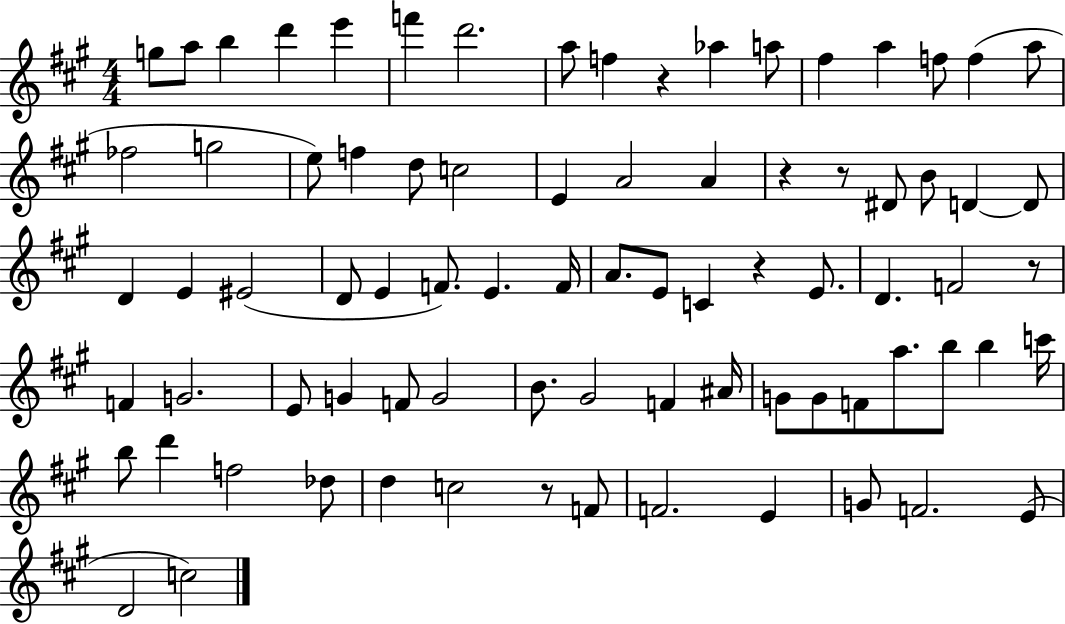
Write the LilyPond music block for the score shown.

{
  \clef treble
  \numericTimeSignature
  \time 4/4
  \key a \major
  g''8 a''8 b''4 d'''4 e'''4 | f'''4 d'''2. | a''8 f''4 r4 aes''4 a''8 | fis''4 a''4 f''8 f''4( a''8 | \break fes''2 g''2 | e''8) f''4 d''8 c''2 | e'4 a'2 a'4 | r4 r8 dis'8 b'8 d'4~ d'8 | \break d'4 e'4 eis'2( | d'8 e'4 f'8.) e'4. f'16 | a'8. e'8 c'4 r4 e'8. | d'4. f'2 r8 | \break f'4 g'2. | e'8 g'4 f'8 g'2 | b'8. gis'2 f'4 ais'16 | g'8 g'8 f'8 a''8. b''8 b''4 c'''16 | \break b''8 d'''4 f''2 des''8 | d''4 c''2 r8 f'8 | f'2. e'4 | g'8 f'2. e'8( | \break d'2 c''2) | \bar "|."
}